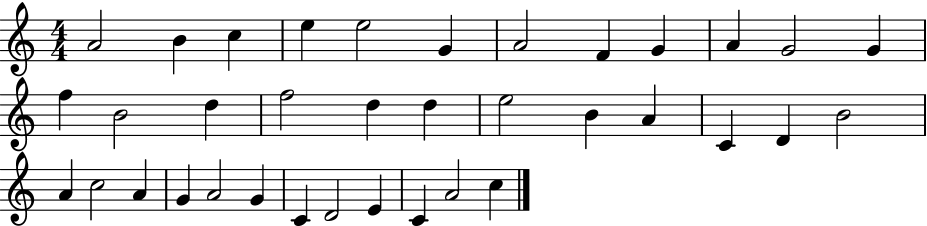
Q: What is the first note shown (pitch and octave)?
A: A4